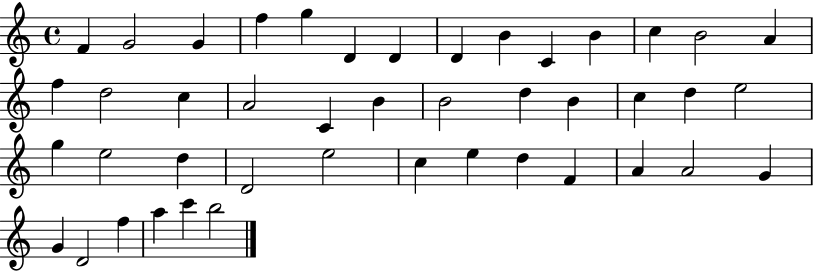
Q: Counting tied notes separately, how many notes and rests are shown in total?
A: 44